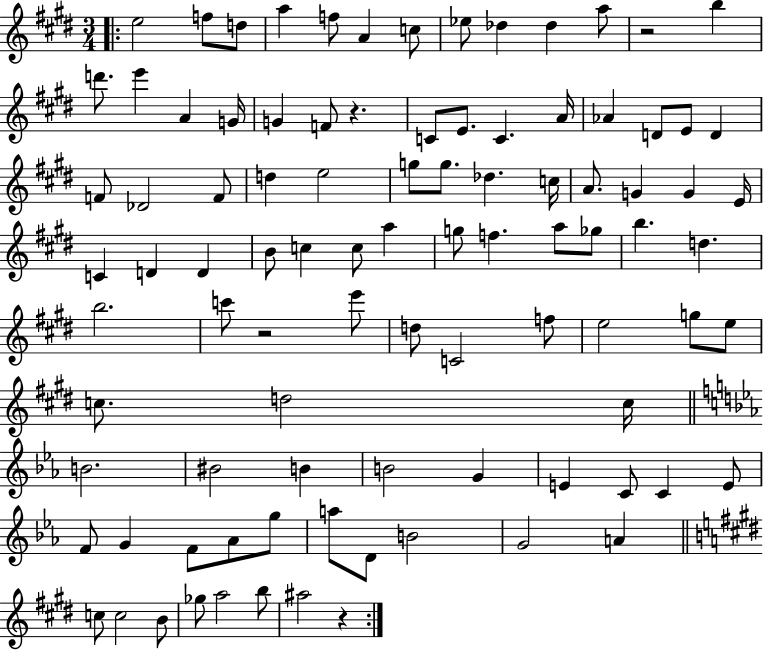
E5/h F5/e D5/e A5/q F5/e A4/q C5/e Eb5/e Db5/q Db5/q A5/e R/h B5/q D6/e. E6/q A4/q G4/s G4/q F4/e R/q. C4/e E4/e. C4/q. A4/s Ab4/q D4/e E4/e D4/q F4/e Db4/h F4/e D5/q E5/h G5/e G5/e. Db5/q. C5/s A4/e. G4/q G4/q E4/s C4/q D4/q D4/q B4/e C5/q C5/e A5/q G5/e F5/q. A5/e Gb5/e B5/q. D5/q. B5/h. C6/e R/h E6/e D5/e C4/h F5/e E5/h G5/e E5/e C5/e. D5/h C5/s B4/h. B#4/h B4/q B4/h G4/q E4/q C4/e C4/q E4/e F4/e G4/q F4/e Ab4/e G5/e A5/e D4/e B4/h G4/h A4/q C5/e C5/h B4/e Gb5/e A5/h B5/e A#5/h R/q